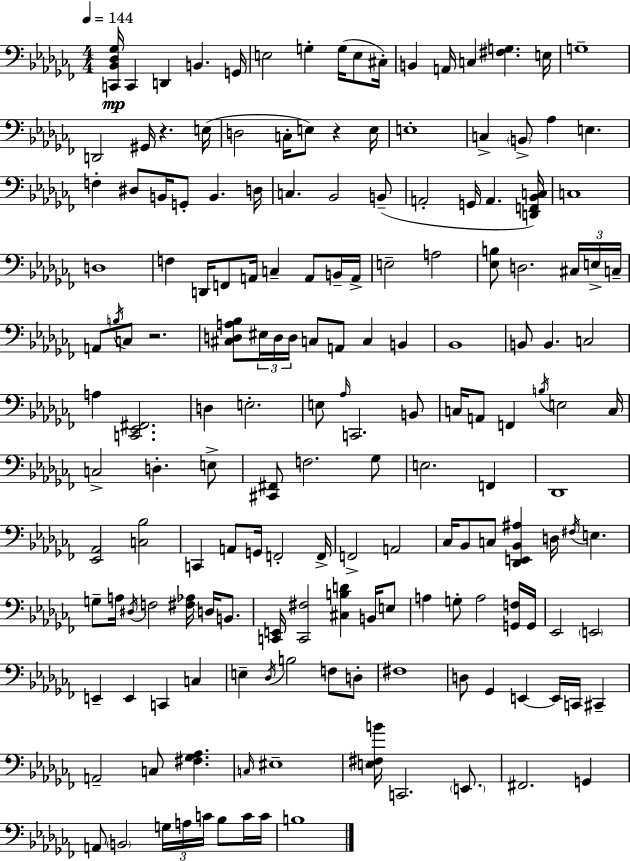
{
  \clef bass
  \numericTimeSignature
  \time 4/4
  \key aes \minor
  \tempo 4 = 144
  <c, bes, des ges>16\mp c,4 d,4 b,4. g,16 | e2 g4-. g16( e8 cis16-.) | b,4 a,16 c4 <fis g>4. e16 | g1-- | \break d,2 gis,16 r4. e16( | d2 c16-. e8) r4 e16 | e1-. | c4-> \parenthesize b,8-> aes4 e4. | \break f4-. dis8 b,16 g,8-. b,4. d16 | c4. bes,2 b,8--( | a,2-. g,16 a,4. <d, f, bes, c>16) | c1 | \break d1 | f4 d,16 f,8 a,16 c4-- a,8 b,16-- a,16-> | e2-- a2 | <ees b>8 d2. \tuplet 3/2 { cis16 e16-> c16-- } | \break a,8 \acciaccatura { b16 } c8 r2. | <cis d a bes>8 \tuplet 3/2 { eis16 d16 d16 } c8 a,8 c4 b,4 | bes,1 | b,8 b,4. c2 | \break a4 <c, ees, fis,>2. | d4 e2.-. | e8 \grace { aes16 } c,2. b,8 | c16 a,8 f,4 \acciaccatura { b16 } e2 c16 | \break c2-> d4.-. e8-> | <cis, fis,>8 f2. ges8 | e2. f,4 | des,1 | \break <ees, aes,>2 <c bes>2 | c,4 a,8 g,16 f,2-. f,16-> | f,2-> a,2 | ces16 bes,8 c8 <des, e, bes, ais>4 d16 \acciaccatura { fis16 } e4. | \break g8-- a16 \acciaccatura { dis16 } f2 <fis aes>16 d16 b,8. | <c, e,>16 <c, fis>2 <cis b d'>4 b,16 e8 | a4 g8-. a2 <g, f>16 g,16 | ees,2 \parenthesize e,2 | \break e,4-- e,4 c,4 c4 | e4-- \acciaccatura { des16 } b2 f8 d8-. | fis1 | d8 ges,4 e,4~ e,16 c,16 cis,4-- | \break a,2-- c8 <fis ges aes>4. | \grace { c16 } eis1-- | <e fis b'>16 c,2. \parenthesize e,8. | fis,2. g,4 | \break a,8 \parenthesize b,2 \tuplet 3/2 { g16 a16 c'16 } bes8 c'16 c'16 | b1 | \bar "|."
}